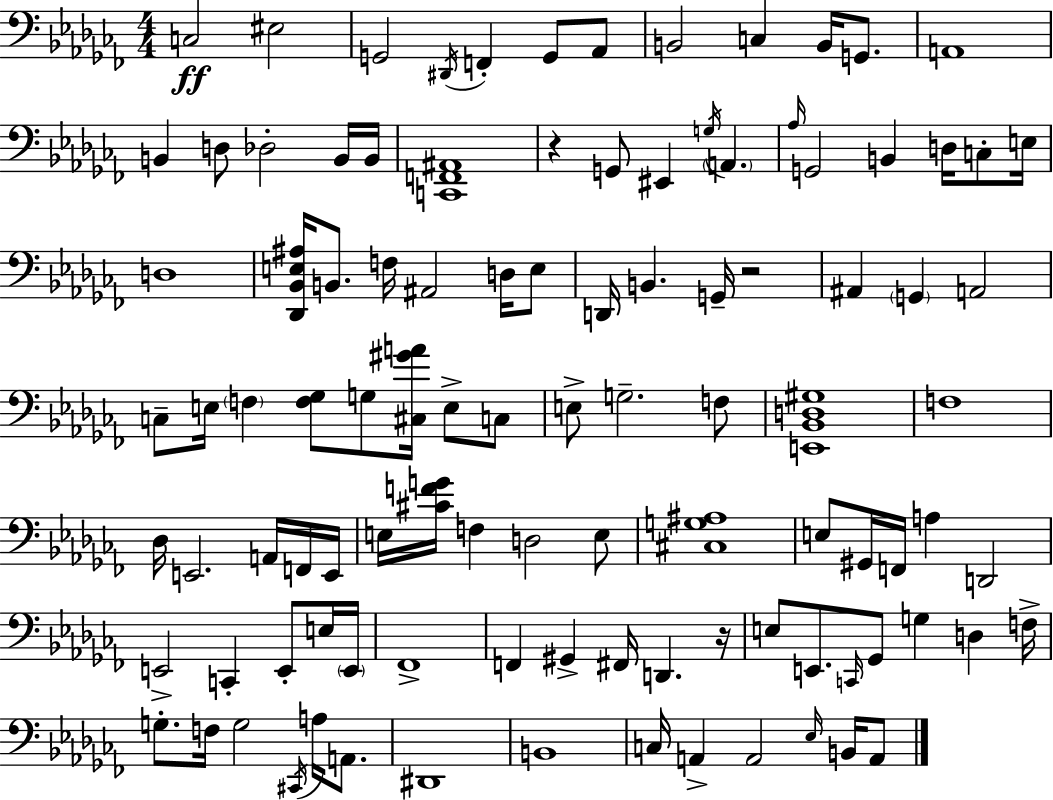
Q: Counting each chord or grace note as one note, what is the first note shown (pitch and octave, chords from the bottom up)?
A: C3